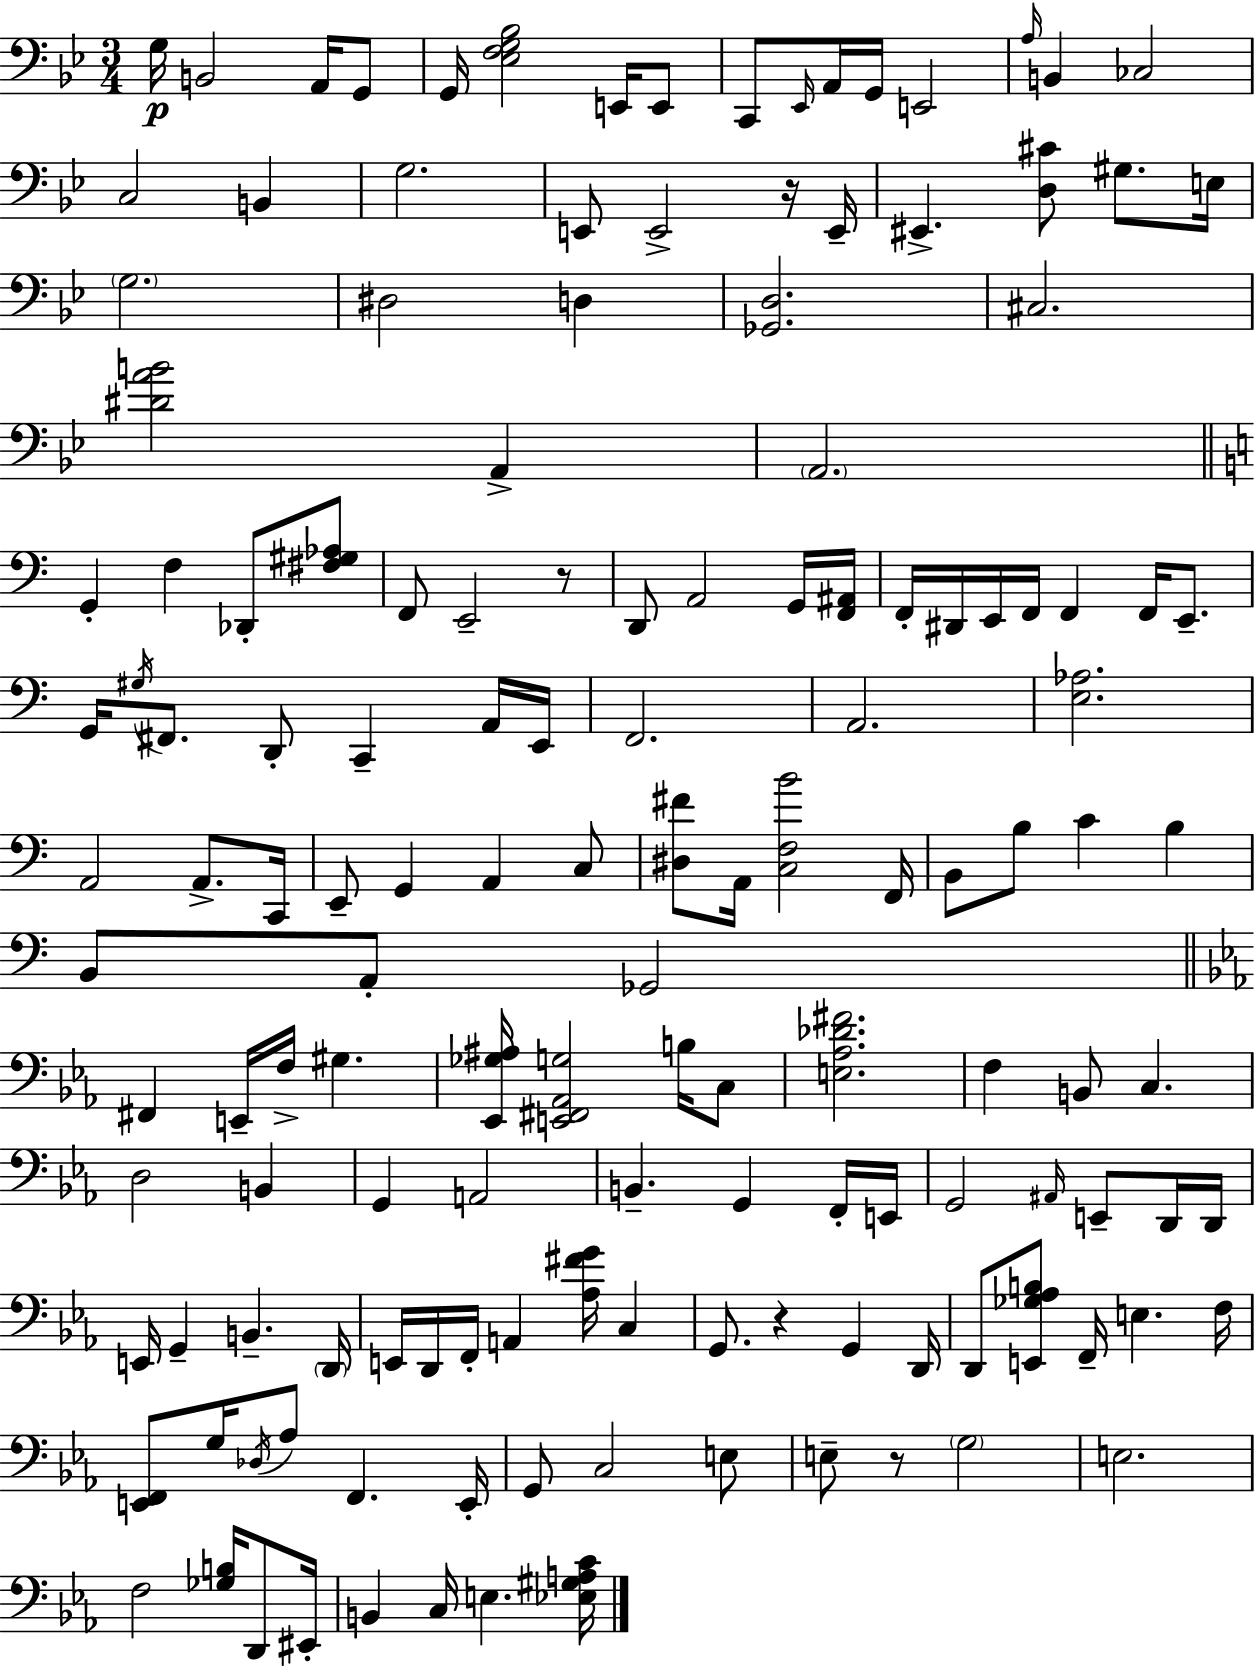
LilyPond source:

{
  \clef bass
  \numericTimeSignature
  \time 3/4
  \key g \minor
  g16\p b,2 a,16 g,8 | g,16 <ees f g bes>2 e,16 e,8 | c,8 \grace { ees,16 } a,16 g,16 e,2 | \grace { a16 } b,4 ces2 | \break c2 b,4 | g2. | e,8 e,2-> r16 e,16-- | eis,4.-> <d cis'>8 gis8. e16 | \break \parenthesize g2. | dis2 d4 | <ges, d>2. | cis2. | \break <dis' a' b'>2 a,4-> | \parenthesize a,2. | \bar "||" \break \key c \major g,4-. f4 des,8-. <fis gis aes>8 | f,8 e,2-- r8 | d,8 a,2 g,16 <f, ais,>16 | f,16-. dis,16 e,16 f,16 f,4 f,16 e,8.-- | \break g,16 \acciaccatura { gis16 } fis,8. d,8-. c,4-- a,16 e,16 | f,2. | a,2. | <e aes>2. | \break a,2 a,8.-> c,16 | e,8-- g,4 a,4 c8 | <dis fis'>8 a,16 <c f b'>2 f,16 | b,8 b8 c'4 b4 | \break b,8 a,8-. ges,2 | \bar "||" \break \key ees \major fis,4 e,16-- f16-> gis4. | <ees, ges ais>16 <e, fis, aes, g>2 b16 c8 | <e aes des' fis'>2. | f4 b,8 c4. | \break d2 b,4 | g,4 a,2 | b,4.-- g,4 f,16-. e,16 | g,2 \grace { ais,16 } e,8-- d,16 d,16 | \break e,16 g,4-- b,4.-- \parenthesize d,16 | e,16 d,16 f,16-. a,4 <aes fis' g'>16 c4 | g,8. r4 g,4 d,16 | d,8 <e, ges aes b>8 f,16-- e4. f16 | \break <e, f,>8 g16 \acciaccatura { des16 } aes8 f,4. e,16-. | g,8 c2 e8 | e8-- r8 \parenthesize g2 | e2. | \break f2 <ges b>16 d,8 eis,16-. | b,4 c16 e4. <ees gis a c'>16 | \bar "|."
}